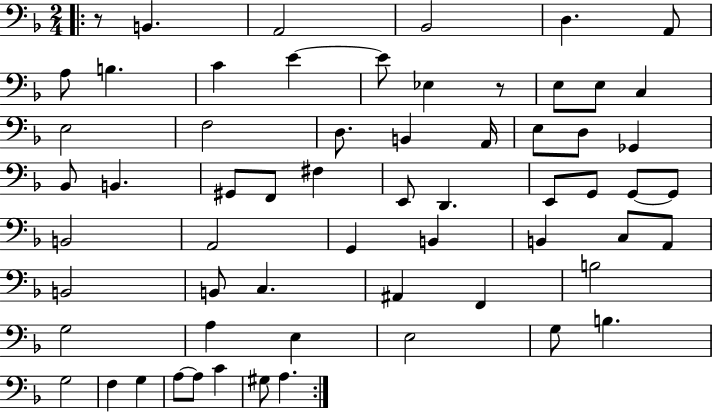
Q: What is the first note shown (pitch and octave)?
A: B2